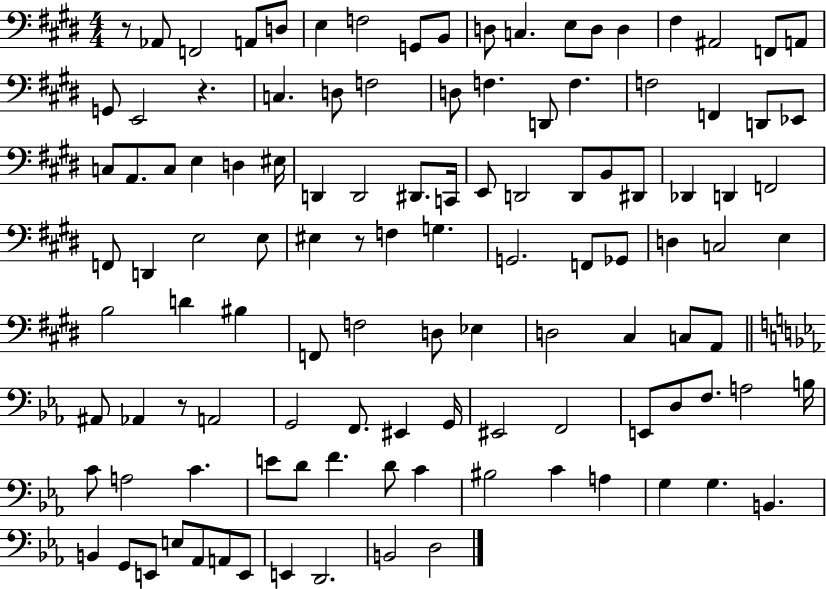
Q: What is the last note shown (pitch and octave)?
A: D3